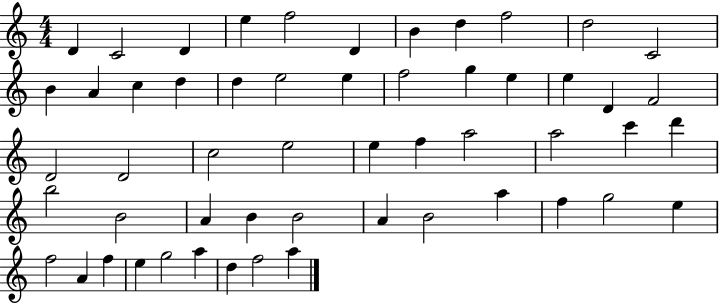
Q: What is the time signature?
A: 4/4